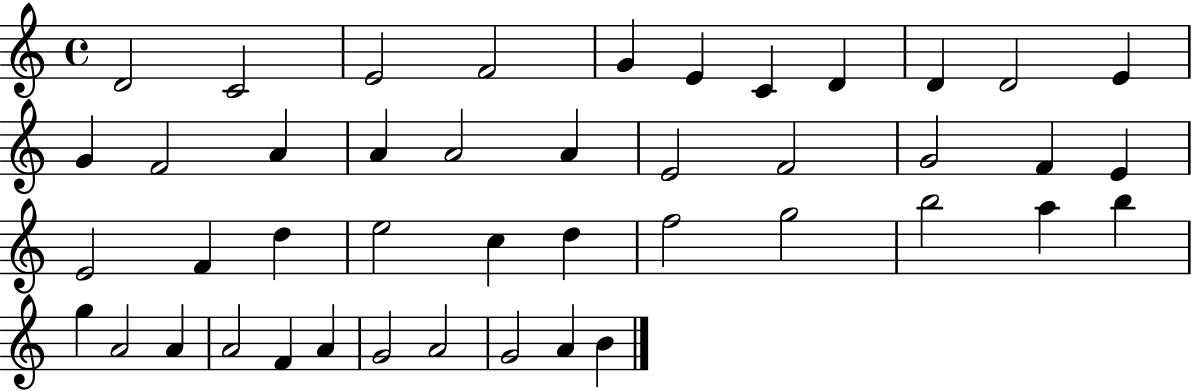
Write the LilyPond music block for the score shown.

{
  \clef treble
  \time 4/4
  \defaultTimeSignature
  \key c \major
  d'2 c'2 | e'2 f'2 | g'4 e'4 c'4 d'4 | d'4 d'2 e'4 | \break g'4 f'2 a'4 | a'4 a'2 a'4 | e'2 f'2 | g'2 f'4 e'4 | \break e'2 f'4 d''4 | e''2 c''4 d''4 | f''2 g''2 | b''2 a''4 b''4 | \break g''4 a'2 a'4 | a'2 f'4 a'4 | g'2 a'2 | g'2 a'4 b'4 | \break \bar "|."
}